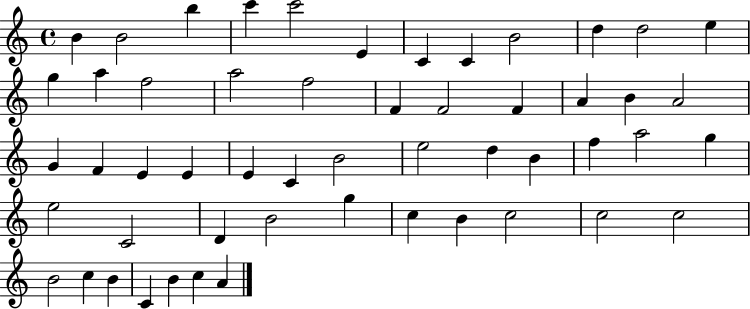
B4/q B4/h B5/q C6/q C6/h E4/q C4/q C4/q B4/h D5/q D5/h E5/q G5/q A5/q F5/h A5/h F5/h F4/q F4/h F4/q A4/q B4/q A4/h G4/q F4/q E4/q E4/q E4/q C4/q B4/h E5/h D5/q B4/q F5/q A5/h G5/q E5/h C4/h D4/q B4/h G5/q C5/q B4/q C5/h C5/h C5/h B4/h C5/q B4/q C4/q B4/q C5/q A4/q